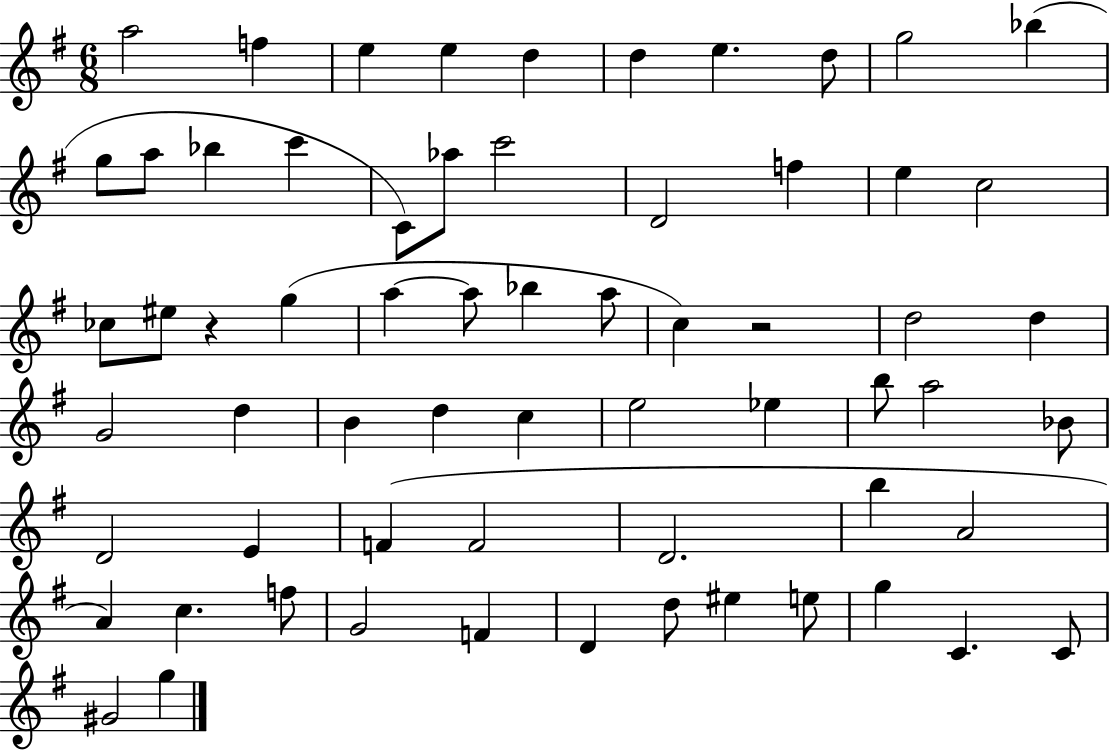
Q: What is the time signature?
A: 6/8